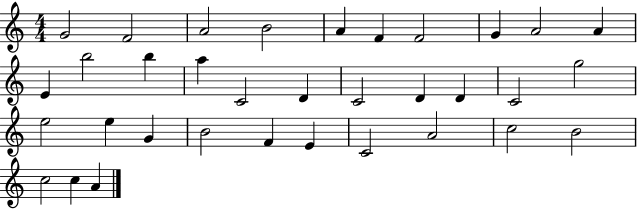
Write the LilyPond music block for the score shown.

{
  \clef treble
  \numericTimeSignature
  \time 4/4
  \key c \major
  g'2 f'2 | a'2 b'2 | a'4 f'4 f'2 | g'4 a'2 a'4 | \break e'4 b''2 b''4 | a''4 c'2 d'4 | c'2 d'4 d'4 | c'2 g''2 | \break e''2 e''4 g'4 | b'2 f'4 e'4 | c'2 a'2 | c''2 b'2 | \break c''2 c''4 a'4 | \bar "|."
}